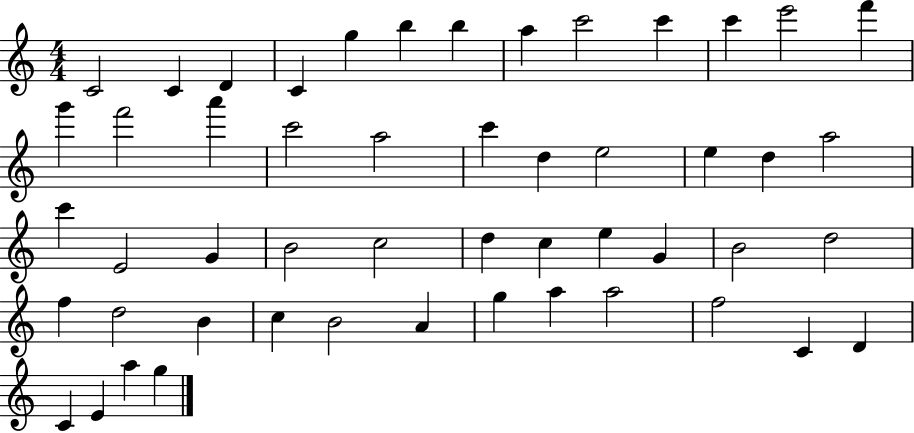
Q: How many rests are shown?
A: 0